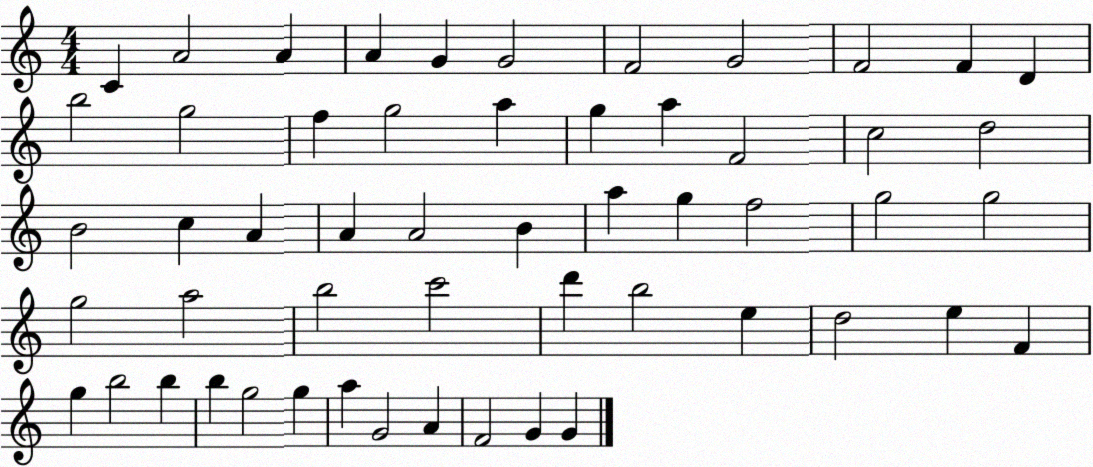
X:1
T:
M:4/4
L:1/8
K:C
C2 A4 A2 | A2 G2 G4 | F4 G4 | F4 F2 D2 |
b4 g4 | f2 g4 a2 | g2 a2 F4 | c4 d4 |
B4 c2 A2 | A2 A4 B2 | a2 g2 f4 | g4 g4 |
g4 a4 | b4 c'4 | d'2 b4 e2 | d4 e2 F2 |
g2 b4 b2 | b2 g4 g2 | a2 G4 A2 | F4 G2 G2 |]